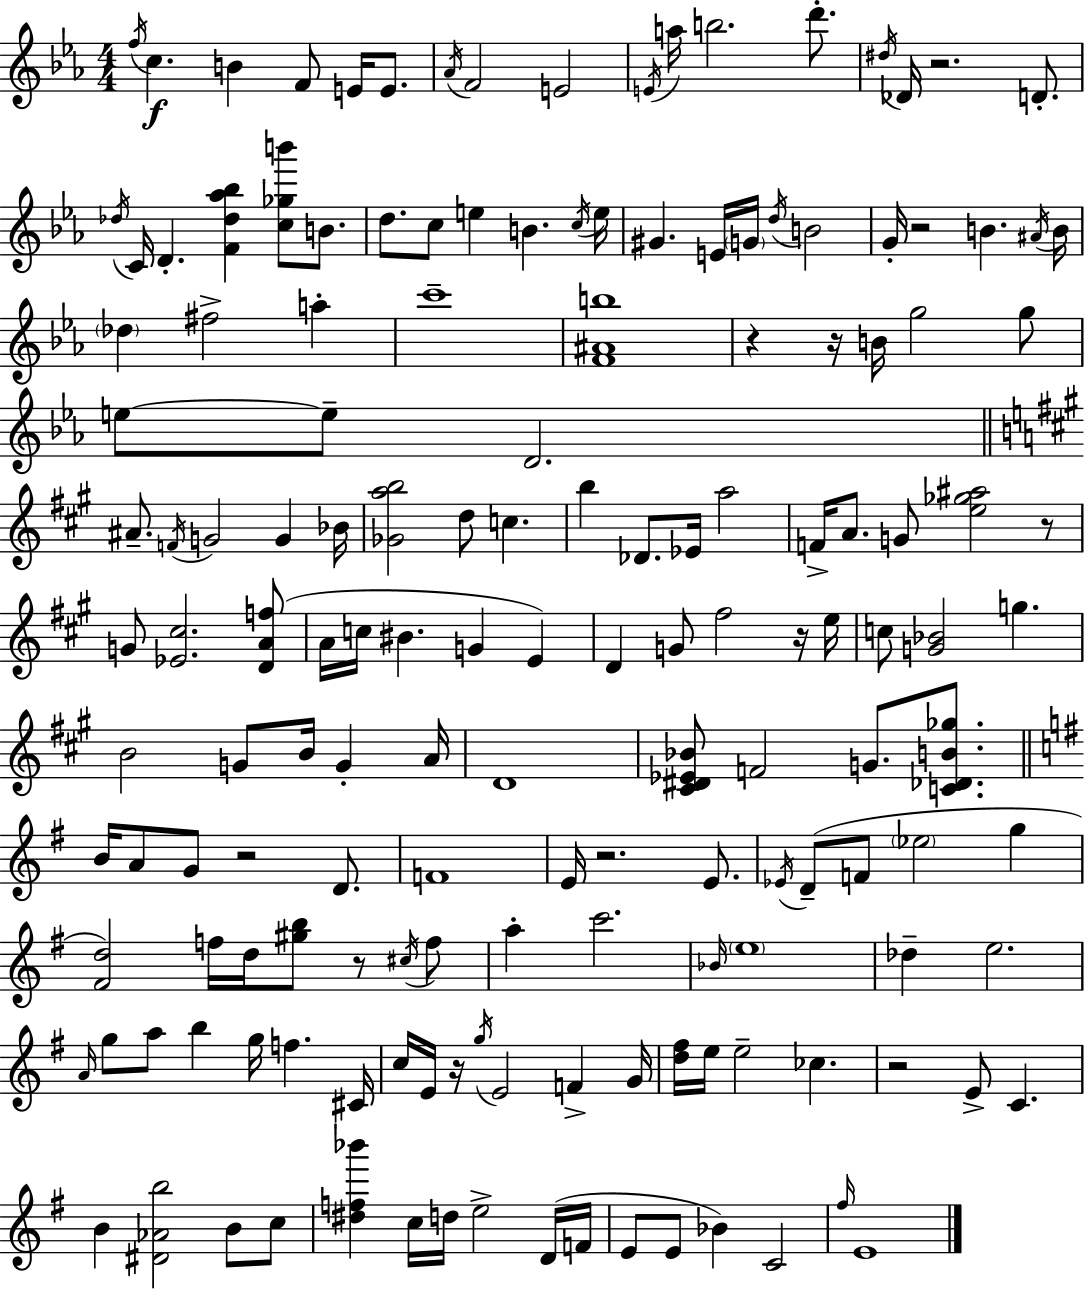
X:1
T:
M:4/4
L:1/8
K:Cm
{/f/2} !f!c3 =B2 F =E/2 =E3/2 | {/A/2} F4 =E4 | {/=E/2} =a/2 =b6 .d'3/2 | {/^d/2} _D/2 z6 .=D3/2 |
{/_d/2} C/2 .=D3 [F_dab]2 [c_g=b'] =B3/2 | d3/2 c =e2 =B3 {/c/2} =e/2 | ^G3 =E/2 =G/2 {/d/2} =B4 | .G/2 z4 =B3 {/^A/2} =B/2 |
_d2 !accent!^f4 .=a2 | !tenuto!c'8 | [F^A=b]8 | z2 z/2 =B/2 g4 g |
=e- !tenuto!=e D6 ||
K:A
!tenuto!^A3/2 {/=F/2} =G4 =G2 _B/2 | [_Gab]4 d =c3 | b2 _D3/2 _E/2 a4 | !accent!=F/2 A3/2 =G [e_g^a]4 z |
=G [_Ec]6 ([DA=f] | A/2 =c/2 ^B3 =G2 E2) | D2 =G f4 z/2 e/2 | =c [=G_B]4 =g3 |
B4 =G B/2 .=G2 A/2 | D8 | [C^D_E_B] =F4 =G3/2 [=C_D=B_g]3/2 ||
K:G
B/2 A G z4 D3/2 | =F8 | E/2 z6 E3/2 | {/_E/2} (!tenuto!D =F _e4 g2 |
[Fd]4) =f/2 d/2 [^gb] z {/^c/2} =f | .a2 c'6 | {_B/2} e8 | !tenuto!_d2 e6 |
{A/2} g a b2 g/2 =f3 ^C/2 | c/2 E/2 z/2 {/g/2} E4 !accent!=F2 G/2 | [df]/2 e/2 !tenuto!e4 _c3 | z4 !accent!E C3 |
B2 [^D_Ab]4 B c | [^d=f_b']2 c/2 =d/2 !accent!e4 (=D/2 =F/2 | E E _B2) C4 | {f/2} E8 |]